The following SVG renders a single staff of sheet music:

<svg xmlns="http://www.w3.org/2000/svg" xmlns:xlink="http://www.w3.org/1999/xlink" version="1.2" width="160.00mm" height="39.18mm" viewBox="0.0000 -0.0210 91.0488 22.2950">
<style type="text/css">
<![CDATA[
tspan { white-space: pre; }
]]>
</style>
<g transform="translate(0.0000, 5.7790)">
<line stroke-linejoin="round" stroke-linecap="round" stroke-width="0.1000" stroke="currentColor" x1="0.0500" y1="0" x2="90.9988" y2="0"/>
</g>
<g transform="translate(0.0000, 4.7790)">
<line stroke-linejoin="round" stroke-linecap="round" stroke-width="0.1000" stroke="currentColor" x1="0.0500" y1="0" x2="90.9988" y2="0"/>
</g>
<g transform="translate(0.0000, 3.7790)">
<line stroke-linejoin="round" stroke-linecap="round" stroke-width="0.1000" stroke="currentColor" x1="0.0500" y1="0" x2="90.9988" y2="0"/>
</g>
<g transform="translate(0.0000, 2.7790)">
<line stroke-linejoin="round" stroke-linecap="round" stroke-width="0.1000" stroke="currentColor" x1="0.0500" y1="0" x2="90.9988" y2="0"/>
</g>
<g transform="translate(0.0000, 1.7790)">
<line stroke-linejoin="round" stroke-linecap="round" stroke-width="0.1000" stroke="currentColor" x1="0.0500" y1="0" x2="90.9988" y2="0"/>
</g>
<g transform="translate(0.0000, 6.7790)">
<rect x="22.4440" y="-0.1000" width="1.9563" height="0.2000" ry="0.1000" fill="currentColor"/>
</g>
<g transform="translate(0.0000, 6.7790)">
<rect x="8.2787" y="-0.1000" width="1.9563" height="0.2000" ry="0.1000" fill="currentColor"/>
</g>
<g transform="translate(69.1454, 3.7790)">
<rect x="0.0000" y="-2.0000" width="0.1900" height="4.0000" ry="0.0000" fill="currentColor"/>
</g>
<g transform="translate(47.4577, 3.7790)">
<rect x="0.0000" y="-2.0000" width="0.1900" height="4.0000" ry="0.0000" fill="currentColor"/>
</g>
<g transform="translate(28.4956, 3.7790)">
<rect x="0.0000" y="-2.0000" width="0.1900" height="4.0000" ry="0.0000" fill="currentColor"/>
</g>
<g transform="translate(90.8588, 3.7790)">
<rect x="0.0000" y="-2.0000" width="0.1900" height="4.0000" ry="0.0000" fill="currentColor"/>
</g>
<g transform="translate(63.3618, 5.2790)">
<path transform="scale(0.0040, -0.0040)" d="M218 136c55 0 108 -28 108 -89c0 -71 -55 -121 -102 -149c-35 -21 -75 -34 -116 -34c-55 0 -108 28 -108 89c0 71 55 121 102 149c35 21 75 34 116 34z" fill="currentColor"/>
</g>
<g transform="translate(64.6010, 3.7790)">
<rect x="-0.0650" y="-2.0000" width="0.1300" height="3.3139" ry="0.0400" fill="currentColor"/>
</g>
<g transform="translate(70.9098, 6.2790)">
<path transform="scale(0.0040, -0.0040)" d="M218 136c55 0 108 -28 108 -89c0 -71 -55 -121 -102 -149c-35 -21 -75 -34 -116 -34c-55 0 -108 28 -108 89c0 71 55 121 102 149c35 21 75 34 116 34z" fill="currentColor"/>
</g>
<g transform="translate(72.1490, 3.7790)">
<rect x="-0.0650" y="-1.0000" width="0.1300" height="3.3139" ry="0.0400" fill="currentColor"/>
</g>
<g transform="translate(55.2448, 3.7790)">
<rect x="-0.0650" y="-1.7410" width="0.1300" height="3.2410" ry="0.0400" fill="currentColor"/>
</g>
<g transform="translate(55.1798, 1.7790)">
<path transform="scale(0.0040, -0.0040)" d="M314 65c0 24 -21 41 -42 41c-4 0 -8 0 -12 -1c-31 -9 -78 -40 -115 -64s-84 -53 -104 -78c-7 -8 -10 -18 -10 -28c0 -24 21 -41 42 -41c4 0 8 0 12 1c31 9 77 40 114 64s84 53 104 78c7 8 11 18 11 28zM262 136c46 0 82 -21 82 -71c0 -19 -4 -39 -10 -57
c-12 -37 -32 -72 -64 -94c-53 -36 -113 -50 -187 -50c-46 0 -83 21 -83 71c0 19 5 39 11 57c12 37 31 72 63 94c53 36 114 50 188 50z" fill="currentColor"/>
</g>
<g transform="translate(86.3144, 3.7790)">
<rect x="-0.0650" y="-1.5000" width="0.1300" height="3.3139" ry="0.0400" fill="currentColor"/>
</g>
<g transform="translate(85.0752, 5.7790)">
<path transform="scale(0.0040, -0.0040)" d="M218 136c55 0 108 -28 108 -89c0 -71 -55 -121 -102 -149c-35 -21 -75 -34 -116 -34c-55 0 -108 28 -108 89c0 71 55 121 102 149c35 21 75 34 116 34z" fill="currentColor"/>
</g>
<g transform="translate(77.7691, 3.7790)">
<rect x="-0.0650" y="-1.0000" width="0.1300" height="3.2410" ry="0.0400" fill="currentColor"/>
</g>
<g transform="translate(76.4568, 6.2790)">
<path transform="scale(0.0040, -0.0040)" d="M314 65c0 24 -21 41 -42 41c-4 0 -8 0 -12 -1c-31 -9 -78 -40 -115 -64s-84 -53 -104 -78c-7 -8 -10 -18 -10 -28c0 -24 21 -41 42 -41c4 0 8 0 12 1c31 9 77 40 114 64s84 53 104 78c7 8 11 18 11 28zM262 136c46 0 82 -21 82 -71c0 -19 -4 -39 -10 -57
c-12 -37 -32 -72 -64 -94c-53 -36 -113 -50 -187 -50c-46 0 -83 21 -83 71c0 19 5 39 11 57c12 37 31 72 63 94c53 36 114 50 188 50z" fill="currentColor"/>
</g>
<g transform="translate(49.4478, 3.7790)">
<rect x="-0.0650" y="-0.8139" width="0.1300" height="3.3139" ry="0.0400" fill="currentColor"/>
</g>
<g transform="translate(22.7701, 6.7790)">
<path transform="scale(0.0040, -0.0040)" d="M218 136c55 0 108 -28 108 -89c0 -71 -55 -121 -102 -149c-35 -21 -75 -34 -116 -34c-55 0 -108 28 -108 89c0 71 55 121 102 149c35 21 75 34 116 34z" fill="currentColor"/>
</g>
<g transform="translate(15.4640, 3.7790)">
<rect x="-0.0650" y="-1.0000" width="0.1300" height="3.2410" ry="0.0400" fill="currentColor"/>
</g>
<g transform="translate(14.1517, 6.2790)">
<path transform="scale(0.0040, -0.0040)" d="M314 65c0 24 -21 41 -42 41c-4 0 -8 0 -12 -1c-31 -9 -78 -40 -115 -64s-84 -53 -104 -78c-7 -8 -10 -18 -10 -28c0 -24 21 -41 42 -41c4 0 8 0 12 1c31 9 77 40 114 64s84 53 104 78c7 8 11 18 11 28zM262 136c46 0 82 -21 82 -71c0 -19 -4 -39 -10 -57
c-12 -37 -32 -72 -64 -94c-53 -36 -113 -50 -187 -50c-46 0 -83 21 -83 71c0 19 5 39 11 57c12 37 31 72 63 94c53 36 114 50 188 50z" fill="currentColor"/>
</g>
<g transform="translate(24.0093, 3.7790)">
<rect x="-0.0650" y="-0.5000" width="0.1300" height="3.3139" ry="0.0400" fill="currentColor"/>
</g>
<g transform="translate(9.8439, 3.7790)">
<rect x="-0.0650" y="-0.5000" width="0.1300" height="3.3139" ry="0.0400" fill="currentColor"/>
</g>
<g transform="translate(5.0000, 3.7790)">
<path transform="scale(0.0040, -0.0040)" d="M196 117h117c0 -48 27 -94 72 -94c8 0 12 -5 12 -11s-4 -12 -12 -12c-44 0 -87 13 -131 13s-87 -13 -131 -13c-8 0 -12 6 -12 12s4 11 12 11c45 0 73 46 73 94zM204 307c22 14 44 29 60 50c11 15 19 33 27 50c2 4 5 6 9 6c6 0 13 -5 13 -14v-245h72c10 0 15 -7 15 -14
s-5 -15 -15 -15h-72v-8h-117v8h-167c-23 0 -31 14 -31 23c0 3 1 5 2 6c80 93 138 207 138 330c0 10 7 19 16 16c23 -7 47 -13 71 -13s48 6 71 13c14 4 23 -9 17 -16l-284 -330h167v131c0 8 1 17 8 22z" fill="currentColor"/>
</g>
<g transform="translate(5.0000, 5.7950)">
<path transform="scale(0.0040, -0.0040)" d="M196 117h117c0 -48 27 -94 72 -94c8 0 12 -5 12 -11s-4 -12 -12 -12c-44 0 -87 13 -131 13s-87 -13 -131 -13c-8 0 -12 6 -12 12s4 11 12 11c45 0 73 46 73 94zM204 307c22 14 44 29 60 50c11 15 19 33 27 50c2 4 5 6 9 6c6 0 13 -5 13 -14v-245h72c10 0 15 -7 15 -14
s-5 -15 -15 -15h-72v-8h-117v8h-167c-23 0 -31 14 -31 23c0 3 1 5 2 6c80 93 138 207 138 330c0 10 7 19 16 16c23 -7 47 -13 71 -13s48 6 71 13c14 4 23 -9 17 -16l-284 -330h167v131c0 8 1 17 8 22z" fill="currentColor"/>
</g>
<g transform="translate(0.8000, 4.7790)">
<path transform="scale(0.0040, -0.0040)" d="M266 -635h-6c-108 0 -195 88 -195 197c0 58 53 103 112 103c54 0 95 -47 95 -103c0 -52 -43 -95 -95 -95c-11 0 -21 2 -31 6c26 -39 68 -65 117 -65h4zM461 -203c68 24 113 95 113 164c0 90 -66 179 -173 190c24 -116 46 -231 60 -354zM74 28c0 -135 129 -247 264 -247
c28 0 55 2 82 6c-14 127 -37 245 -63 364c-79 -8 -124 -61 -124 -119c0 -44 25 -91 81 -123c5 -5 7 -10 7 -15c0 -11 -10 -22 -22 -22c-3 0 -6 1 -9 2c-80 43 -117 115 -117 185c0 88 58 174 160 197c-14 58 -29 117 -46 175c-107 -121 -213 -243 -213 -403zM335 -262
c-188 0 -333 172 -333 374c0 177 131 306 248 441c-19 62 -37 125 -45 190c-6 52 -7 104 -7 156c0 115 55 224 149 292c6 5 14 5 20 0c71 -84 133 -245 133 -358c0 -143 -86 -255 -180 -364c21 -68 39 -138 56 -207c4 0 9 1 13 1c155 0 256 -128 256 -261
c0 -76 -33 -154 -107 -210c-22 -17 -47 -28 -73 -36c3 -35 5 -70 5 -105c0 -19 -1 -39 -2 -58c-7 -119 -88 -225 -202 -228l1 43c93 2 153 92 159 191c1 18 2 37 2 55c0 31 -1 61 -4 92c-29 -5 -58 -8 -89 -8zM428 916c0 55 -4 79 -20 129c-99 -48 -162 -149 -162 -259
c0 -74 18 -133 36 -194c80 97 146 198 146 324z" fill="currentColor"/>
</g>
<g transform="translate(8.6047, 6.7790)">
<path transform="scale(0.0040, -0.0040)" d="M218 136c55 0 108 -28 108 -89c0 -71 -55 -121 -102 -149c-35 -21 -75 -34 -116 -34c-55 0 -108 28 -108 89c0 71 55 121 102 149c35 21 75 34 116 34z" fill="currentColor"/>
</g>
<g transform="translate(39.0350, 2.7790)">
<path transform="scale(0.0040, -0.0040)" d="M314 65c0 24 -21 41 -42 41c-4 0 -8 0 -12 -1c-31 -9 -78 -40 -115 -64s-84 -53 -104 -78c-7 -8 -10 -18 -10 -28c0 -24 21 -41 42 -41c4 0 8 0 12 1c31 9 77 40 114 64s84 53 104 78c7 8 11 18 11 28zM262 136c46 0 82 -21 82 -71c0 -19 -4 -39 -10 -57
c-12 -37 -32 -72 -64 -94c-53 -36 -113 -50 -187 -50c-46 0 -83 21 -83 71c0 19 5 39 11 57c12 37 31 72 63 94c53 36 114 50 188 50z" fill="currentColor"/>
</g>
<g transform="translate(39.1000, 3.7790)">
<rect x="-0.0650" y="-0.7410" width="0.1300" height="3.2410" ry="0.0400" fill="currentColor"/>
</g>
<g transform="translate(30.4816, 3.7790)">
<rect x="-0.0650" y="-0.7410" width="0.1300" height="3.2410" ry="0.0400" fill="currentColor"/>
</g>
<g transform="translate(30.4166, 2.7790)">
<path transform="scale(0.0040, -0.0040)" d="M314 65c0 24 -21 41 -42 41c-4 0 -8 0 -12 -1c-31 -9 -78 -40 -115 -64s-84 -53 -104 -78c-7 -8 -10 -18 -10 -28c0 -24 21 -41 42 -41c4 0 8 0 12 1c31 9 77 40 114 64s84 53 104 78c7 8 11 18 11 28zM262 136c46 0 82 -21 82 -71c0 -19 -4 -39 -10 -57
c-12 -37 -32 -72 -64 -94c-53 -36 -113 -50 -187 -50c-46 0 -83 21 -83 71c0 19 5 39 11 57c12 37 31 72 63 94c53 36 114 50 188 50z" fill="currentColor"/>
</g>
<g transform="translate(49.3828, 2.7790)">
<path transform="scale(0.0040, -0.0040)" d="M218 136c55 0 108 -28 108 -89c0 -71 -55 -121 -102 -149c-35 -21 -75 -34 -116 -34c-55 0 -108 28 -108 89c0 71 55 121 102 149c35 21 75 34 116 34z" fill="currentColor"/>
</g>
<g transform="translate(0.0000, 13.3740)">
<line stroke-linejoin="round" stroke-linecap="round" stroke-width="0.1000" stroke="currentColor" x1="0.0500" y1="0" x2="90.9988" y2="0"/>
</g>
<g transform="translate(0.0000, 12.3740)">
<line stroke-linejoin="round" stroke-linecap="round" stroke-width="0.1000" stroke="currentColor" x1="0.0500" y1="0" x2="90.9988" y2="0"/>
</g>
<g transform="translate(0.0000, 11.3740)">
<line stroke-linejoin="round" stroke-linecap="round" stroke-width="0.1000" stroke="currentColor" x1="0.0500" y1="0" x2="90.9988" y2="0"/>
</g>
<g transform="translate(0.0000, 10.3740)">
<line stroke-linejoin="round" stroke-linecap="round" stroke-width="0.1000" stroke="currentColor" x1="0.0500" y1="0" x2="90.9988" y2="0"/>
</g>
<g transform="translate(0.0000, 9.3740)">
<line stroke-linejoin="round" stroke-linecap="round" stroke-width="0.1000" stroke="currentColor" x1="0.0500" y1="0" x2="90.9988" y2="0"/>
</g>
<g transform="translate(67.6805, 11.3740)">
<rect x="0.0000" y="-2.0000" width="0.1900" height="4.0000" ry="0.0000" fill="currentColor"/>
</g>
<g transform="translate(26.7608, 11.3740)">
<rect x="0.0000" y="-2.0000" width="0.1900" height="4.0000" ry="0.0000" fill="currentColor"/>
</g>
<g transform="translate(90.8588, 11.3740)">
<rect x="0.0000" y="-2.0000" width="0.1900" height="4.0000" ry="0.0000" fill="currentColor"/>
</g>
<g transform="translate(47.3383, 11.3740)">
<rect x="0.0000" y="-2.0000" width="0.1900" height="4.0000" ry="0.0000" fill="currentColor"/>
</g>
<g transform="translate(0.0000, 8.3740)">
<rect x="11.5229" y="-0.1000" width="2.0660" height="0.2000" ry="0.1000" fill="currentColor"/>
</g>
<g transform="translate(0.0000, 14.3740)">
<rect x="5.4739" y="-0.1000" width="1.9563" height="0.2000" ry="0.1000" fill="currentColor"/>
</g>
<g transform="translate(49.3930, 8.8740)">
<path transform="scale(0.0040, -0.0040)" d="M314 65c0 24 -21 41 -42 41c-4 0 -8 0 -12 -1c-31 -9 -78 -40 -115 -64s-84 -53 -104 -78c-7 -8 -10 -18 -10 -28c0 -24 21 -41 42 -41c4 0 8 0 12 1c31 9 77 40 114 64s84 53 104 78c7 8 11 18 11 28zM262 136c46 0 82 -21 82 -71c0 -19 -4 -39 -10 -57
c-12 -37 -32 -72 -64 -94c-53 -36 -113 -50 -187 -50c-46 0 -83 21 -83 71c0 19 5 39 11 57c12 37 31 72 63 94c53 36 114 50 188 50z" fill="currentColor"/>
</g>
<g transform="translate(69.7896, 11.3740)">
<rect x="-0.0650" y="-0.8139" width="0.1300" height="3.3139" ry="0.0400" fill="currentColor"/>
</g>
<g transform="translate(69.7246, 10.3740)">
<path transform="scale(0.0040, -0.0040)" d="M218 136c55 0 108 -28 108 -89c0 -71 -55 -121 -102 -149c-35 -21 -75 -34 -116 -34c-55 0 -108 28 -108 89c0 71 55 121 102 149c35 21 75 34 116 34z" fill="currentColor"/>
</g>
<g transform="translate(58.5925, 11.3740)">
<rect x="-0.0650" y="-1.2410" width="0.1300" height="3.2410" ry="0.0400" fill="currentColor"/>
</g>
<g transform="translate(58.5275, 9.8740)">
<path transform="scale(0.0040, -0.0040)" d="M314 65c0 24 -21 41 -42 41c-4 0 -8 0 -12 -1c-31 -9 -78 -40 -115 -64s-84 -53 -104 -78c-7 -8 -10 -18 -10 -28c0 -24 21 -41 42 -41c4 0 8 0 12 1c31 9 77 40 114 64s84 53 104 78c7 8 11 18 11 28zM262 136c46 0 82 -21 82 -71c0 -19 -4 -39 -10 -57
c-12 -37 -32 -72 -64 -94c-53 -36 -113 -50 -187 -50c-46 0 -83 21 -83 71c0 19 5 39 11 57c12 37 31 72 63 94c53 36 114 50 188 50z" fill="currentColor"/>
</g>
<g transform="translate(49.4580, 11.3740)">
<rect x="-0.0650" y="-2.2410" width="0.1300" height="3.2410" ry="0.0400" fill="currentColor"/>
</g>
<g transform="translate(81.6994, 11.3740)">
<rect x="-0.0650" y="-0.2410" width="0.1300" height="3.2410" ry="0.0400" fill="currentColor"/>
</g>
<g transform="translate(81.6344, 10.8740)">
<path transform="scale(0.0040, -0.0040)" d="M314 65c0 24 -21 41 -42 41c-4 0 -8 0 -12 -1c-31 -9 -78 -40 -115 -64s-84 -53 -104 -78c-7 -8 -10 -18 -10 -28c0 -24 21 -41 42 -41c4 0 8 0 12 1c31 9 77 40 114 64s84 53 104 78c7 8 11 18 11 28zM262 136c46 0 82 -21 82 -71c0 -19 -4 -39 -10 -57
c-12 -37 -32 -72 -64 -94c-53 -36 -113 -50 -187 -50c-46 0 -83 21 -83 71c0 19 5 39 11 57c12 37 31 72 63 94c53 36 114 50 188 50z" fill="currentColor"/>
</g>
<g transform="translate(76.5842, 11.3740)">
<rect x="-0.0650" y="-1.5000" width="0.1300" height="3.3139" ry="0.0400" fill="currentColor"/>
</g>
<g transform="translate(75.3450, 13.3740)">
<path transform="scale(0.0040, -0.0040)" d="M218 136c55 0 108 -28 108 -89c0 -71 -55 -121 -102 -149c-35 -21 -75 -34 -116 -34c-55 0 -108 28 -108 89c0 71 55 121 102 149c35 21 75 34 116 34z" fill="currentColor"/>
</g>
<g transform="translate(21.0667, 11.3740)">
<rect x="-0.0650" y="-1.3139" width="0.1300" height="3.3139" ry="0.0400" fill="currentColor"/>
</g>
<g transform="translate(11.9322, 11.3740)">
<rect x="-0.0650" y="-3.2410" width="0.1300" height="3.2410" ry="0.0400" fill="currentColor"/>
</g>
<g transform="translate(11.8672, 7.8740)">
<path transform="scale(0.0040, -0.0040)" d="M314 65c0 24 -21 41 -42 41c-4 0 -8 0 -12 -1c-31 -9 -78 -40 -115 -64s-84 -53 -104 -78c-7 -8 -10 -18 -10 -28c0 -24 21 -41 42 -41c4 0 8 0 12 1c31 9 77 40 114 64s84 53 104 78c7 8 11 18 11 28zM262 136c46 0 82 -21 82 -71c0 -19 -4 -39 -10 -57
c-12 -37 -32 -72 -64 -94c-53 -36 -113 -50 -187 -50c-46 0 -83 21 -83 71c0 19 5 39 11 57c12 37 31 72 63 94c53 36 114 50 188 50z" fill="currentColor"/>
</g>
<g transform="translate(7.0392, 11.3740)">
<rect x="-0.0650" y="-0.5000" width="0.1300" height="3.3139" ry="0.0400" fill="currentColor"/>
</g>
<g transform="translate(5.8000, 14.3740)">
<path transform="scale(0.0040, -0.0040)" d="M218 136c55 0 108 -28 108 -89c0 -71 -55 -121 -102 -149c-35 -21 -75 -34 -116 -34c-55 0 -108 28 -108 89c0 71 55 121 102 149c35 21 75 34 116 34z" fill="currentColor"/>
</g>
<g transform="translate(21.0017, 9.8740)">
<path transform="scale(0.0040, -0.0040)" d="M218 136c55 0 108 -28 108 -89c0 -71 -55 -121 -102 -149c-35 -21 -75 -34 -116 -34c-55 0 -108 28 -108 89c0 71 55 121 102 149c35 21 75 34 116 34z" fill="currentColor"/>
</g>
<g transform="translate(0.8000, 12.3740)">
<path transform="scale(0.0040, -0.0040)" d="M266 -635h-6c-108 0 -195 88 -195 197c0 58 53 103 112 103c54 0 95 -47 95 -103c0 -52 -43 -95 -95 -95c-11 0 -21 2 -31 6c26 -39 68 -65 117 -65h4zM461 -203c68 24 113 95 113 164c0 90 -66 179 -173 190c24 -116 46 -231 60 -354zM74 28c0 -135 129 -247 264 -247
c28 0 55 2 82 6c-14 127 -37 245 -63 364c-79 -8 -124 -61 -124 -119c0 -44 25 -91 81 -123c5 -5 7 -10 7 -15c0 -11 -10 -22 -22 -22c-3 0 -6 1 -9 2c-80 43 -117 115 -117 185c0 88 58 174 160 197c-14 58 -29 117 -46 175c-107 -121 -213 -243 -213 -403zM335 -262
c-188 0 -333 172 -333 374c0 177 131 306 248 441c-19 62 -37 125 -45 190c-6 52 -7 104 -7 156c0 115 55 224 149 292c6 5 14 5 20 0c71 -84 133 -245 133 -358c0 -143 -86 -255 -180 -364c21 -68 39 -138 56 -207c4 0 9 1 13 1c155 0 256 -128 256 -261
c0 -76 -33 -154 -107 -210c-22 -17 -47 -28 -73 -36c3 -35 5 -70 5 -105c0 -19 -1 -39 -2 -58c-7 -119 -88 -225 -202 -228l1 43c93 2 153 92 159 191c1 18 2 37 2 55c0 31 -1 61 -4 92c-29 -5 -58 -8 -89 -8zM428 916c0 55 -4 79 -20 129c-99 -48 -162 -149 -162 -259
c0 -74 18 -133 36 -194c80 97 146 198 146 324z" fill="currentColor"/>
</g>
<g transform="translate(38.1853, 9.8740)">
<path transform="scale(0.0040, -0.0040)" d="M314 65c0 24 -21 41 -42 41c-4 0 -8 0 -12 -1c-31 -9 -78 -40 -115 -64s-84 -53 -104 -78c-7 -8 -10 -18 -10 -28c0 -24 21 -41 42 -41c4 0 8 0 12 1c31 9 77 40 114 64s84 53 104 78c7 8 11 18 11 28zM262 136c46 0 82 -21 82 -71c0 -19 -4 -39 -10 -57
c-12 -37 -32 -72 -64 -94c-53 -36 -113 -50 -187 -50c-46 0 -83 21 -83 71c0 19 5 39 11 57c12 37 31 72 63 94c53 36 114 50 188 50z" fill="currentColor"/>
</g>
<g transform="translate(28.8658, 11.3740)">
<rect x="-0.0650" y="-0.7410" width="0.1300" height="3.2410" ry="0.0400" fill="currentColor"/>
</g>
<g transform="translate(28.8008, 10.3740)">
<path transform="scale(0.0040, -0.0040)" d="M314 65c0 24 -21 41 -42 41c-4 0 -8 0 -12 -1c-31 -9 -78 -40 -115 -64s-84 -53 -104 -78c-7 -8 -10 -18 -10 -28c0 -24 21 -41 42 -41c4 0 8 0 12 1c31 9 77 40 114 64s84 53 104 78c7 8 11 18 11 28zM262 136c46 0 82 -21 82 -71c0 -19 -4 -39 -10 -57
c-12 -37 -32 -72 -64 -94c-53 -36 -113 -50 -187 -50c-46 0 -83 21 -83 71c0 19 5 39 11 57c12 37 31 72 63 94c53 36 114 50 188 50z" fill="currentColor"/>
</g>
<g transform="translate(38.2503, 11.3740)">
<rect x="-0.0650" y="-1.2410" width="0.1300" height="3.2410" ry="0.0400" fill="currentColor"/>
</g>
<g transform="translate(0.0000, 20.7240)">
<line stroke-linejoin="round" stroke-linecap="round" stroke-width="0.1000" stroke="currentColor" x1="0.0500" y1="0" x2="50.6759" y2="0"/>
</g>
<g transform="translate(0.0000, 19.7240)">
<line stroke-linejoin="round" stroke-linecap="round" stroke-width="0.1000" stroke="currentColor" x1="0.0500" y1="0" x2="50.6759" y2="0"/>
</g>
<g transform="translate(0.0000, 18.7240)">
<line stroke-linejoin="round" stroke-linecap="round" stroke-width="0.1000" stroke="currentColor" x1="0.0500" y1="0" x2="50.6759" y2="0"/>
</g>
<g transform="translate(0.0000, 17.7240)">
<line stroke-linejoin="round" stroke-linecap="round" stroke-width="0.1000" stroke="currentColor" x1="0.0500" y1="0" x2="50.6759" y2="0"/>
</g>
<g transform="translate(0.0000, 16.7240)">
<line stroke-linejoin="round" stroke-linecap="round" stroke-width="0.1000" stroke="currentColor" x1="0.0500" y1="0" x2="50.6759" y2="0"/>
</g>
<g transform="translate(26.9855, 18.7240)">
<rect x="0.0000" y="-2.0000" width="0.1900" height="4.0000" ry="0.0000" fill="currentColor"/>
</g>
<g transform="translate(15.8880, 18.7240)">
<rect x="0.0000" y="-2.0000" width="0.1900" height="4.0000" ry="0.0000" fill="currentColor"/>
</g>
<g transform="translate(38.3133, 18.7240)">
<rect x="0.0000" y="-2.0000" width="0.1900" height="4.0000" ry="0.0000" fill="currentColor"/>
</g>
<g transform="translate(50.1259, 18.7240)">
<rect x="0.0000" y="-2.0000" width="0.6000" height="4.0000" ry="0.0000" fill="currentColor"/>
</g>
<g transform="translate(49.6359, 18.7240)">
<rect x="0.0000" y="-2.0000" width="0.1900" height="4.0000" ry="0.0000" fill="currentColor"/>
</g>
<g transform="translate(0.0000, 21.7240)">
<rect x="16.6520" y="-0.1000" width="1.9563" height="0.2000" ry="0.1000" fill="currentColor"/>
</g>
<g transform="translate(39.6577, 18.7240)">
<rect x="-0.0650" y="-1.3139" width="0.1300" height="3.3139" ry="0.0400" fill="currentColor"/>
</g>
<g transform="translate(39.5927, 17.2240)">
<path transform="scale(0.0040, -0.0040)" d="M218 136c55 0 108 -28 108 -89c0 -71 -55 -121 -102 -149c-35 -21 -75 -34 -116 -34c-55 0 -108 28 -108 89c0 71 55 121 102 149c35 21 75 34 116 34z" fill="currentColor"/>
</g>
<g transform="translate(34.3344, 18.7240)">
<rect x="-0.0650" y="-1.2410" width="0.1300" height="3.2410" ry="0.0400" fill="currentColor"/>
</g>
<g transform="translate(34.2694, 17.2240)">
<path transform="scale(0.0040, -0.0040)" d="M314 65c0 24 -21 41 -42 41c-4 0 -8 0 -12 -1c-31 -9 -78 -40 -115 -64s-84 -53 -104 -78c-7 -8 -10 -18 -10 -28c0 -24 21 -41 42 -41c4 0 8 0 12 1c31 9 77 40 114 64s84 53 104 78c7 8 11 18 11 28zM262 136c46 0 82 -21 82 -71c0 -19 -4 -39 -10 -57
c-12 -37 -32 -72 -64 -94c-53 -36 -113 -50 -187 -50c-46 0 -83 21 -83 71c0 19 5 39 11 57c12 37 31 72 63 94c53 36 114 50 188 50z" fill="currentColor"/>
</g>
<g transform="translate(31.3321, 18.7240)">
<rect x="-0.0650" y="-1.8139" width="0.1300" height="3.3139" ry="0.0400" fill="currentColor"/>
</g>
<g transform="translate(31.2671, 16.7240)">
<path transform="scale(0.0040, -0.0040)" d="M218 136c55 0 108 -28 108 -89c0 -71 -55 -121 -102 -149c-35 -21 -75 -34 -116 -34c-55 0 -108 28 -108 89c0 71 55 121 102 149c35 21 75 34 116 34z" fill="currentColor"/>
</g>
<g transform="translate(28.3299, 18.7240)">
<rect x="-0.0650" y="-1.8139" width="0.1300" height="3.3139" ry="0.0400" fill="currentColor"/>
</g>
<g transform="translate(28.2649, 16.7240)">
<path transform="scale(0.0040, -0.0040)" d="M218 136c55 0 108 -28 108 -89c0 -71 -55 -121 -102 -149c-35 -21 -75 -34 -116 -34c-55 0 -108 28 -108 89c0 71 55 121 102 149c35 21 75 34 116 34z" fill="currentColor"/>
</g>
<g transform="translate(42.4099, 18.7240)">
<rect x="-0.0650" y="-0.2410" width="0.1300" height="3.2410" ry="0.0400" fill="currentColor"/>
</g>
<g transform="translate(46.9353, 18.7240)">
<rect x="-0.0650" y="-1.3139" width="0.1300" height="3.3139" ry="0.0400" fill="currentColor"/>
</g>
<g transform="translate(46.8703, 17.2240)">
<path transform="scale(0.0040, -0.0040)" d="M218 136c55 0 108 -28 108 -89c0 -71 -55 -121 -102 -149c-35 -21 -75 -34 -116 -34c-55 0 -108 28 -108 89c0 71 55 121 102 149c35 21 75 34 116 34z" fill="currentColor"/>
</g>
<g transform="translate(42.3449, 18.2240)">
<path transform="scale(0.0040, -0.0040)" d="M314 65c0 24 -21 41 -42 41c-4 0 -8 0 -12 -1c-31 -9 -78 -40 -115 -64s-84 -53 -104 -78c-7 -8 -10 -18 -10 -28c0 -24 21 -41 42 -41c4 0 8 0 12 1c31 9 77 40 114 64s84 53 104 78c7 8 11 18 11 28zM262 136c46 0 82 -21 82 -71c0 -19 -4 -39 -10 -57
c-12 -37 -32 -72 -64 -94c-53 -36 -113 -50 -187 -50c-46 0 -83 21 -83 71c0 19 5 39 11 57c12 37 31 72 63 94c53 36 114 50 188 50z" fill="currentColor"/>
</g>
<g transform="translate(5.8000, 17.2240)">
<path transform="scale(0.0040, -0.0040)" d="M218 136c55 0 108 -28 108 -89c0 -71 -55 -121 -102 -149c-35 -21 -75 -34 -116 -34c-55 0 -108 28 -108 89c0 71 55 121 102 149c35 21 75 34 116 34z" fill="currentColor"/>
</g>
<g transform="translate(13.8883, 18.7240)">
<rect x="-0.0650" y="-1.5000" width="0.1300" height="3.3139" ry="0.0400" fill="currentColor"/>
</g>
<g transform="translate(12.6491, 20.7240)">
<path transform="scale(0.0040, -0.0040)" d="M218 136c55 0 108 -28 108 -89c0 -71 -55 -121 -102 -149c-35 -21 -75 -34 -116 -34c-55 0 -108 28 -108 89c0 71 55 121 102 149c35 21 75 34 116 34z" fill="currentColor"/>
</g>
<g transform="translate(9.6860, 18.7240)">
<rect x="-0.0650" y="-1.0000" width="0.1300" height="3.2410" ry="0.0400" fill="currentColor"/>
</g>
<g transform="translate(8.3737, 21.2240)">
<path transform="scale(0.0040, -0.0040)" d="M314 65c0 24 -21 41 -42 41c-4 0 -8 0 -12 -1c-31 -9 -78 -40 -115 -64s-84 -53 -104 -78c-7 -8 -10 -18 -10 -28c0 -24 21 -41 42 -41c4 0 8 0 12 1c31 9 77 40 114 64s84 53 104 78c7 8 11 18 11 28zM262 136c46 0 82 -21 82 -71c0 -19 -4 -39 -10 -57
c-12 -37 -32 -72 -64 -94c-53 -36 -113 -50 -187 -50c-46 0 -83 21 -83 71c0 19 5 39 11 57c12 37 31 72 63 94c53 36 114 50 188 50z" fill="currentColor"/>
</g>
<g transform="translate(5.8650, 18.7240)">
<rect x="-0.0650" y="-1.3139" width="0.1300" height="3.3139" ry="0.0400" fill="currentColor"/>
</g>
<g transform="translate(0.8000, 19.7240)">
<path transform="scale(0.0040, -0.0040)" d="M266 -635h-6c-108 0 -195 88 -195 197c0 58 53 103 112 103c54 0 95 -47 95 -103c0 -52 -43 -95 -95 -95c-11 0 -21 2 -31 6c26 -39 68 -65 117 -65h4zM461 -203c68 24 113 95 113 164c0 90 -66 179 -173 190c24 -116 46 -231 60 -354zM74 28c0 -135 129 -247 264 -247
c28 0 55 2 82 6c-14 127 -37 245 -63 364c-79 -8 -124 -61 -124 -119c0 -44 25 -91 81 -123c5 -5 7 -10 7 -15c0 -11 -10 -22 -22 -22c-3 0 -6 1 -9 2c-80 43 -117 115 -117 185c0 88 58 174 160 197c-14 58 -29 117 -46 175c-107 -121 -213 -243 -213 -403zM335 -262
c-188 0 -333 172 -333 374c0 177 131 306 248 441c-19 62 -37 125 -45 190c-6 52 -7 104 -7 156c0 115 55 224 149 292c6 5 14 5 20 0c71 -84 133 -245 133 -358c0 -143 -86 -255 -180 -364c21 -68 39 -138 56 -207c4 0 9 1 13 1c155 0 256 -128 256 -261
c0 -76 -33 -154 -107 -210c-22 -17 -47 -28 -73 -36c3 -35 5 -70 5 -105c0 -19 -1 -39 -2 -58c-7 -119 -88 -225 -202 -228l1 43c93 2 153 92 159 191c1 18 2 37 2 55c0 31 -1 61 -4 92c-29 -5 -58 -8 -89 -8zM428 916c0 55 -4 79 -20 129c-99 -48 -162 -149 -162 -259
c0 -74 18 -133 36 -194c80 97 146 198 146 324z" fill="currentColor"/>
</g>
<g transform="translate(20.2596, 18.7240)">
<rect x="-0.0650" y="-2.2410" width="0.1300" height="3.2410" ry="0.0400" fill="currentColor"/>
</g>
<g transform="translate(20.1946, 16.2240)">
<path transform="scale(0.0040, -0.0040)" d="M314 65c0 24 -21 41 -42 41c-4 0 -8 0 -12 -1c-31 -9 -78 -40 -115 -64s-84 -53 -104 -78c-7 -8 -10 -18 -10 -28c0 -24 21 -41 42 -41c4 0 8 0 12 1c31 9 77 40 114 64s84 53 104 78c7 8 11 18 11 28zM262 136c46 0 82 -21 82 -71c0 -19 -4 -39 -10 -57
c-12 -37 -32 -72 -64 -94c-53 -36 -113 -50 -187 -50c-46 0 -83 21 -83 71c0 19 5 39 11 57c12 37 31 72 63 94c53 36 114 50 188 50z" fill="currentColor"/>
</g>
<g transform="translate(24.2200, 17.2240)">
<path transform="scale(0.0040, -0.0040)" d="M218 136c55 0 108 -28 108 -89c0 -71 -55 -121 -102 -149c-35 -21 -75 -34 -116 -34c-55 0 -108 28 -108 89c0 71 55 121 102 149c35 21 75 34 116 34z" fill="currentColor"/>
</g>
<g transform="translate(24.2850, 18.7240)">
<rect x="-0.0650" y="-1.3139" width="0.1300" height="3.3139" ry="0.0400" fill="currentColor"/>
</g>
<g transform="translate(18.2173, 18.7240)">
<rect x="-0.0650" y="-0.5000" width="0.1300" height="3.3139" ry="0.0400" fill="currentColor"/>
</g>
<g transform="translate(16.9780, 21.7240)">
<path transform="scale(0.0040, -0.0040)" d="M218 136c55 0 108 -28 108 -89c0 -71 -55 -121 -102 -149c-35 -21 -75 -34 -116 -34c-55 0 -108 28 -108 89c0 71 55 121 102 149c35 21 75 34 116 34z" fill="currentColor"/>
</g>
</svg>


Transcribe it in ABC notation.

X:1
T:
M:4/4
L:1/8
K:C
C2 D4 C2 | d4 d4 | d2 f4 F2 | D2 D4 E2 |
C2 b4 e2 | d4 e4 | g4 e4 | d2 E2 c4 |
e2 D4 E2 | C2 g4 e2 | f2 f2 e4 | e2 c4 e2 |]